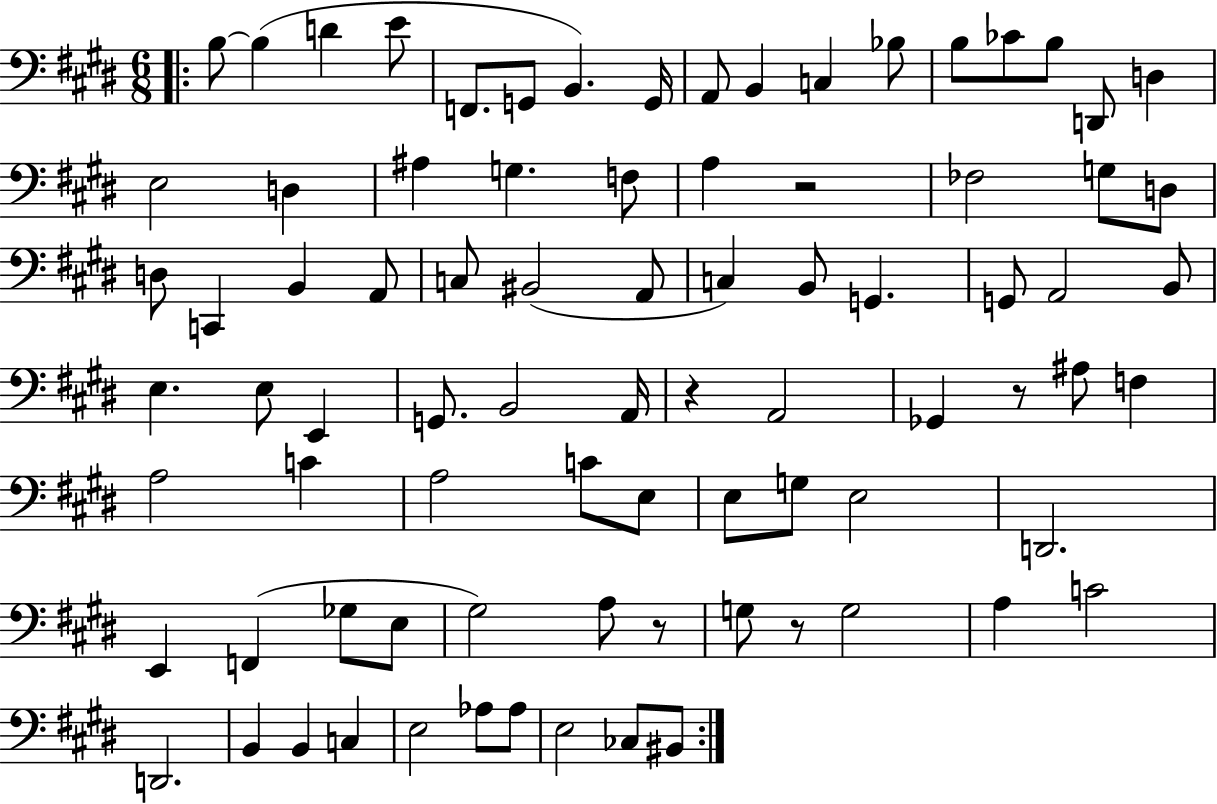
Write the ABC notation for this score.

X:1
T:
M:6/8
L:1/8
K:E clef=bass
|: B,- (B,2 =D2 E | =F,,3/2 =G,, B,,3) =G,,/2 | A,, B,,2 =C,2 _B, | B, _C B, =D,, =D,2 |
E,4 =D,2 | ^A,2 =G,3 =F, | A,2 z4 | _F,4 =G, =D, |
=D, =C,,2 B,,2 A,, | =C, (^B,,4 A,, | =C,2) B,, =G,,3 | =G,, A,,4 B,, |
E,3 E, E,,2 | =G,,3/2 B,,4 A,,/2 | z2 A,,4 | _G,,2 z ^A, =F,2 |
A,4 =C2 | A,4 =C E, | E, =G, E,4 | =D,,6 |
E,,2 (=F,,2 _G, E, | G,4) A, z | =G, z =G,4 | A,2 =C4 |
=D,,6 | B,,2 B,,2 =C,2 | E,4 _A, _A, | E,4 _C, ^B,, :|